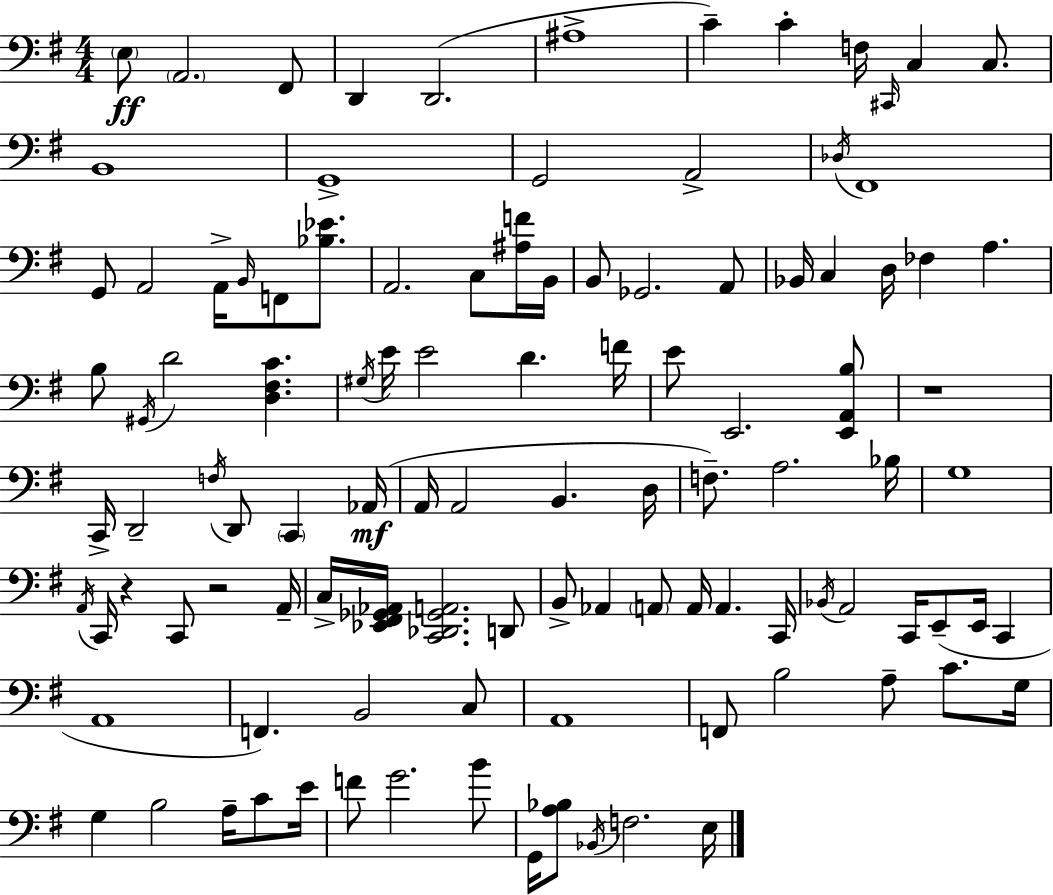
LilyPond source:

{
  \clef bass
  \numericTimeSignature
  \time 4/4
  \key g \major
  \parenthesize e8\ff \parenthesize a,2. fis,8 | d,4 d,2.( | ais1-> | c'4--) c'4-. f16 \grace { cis,16 } c4 c8. | \break b,1 | g,1-> | g,2 a,2-> | \acciaccatura { des16 } fis,1 | \break g,8 a,2 a,16-> \grace { b,16 } f,8 <bes ees'>8. | a,2. c8 <ais f'>16 b,16 | b,8 ges,2. a,8 | bes,16 c4 d16 fes4 a4. | \break b8 \acciaccatura { gis,16 } d'2 <d fis c'>4. | \acciaccatura { gis16 } e'16 e'2 d'4. f'16 | e'8 e,2. <e, a, b>8 | r1 | \break c,16-> d,2-- \acciaccatura { f16 } d,8 \parenthesize c,4 aes,16(\mf | a,16 a,2 b,4. d16 | f8.--) a2. bes16 | g1 | \break \acciaccatura { a,16 } c,16 r4 c,8 r2 a,16-- | c16-> <ees, fis, ges, aes,>16 <c, des, ges, a,>2. d,8 | b,8-> aes,4 \parenthesize a,8 a,16 a,4. c,16 | \acciaccatura { bes,16 } a,2 c,16 e,8--( e,16 c,4 | \break a,1 | f,4.) b,2 c8 | a,1 | f,8 b2 a8-- c'8. g16 | \break g4 b2 a16-- c'8 e'16 | f'8 g'2. b'8 | g,16 <a bes>8 \acciaccatura { bes,16 } f2. e16 | \bar "|."
}